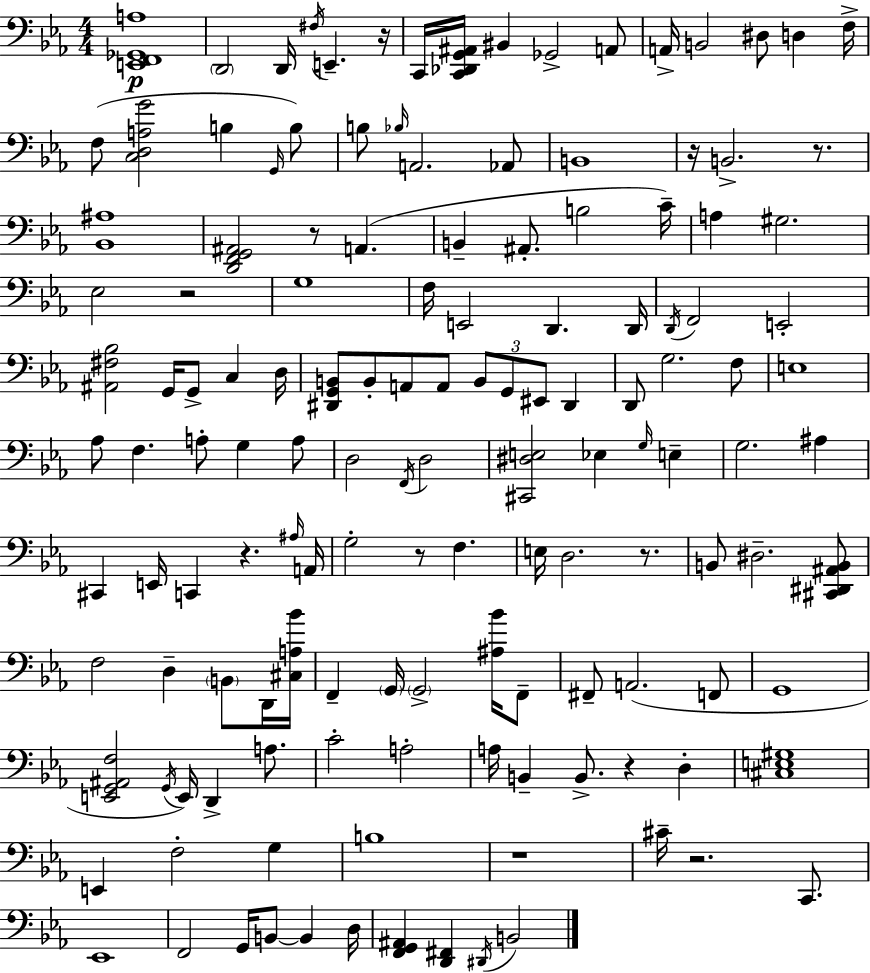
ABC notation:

X:1
T:
M:4/4
L:1/8
K:Cm clef=bass
!p![=E,,F,,_G,,=A,]8 | D,,4 D,,/2 {/^F,/2} !tenuto!=E,,3 z/2 | C,,/2 [C,,_D,,G,,^A,,]/2 ^B,,2 !accent!_G,,4 =A,, | !accent!=A,,/2 =B,,4 ^D, =D,2 !accent!F,/2 |
(F, [C,D,=A,G]4 =B,2 {G,,/2} =B,) | =B, {_B,/2} =A,,6 _A,, | =B,,8 | z/2 !accent!=B,,6 z3/2 |
[B,,^A,]8 | [D,,F,,G,,^A,,]4 z (=A,,3 | !tenuto!=B,,2 .^A,,3/2 =B,4 !tenuto!C/2) | =A,2 ^G,6 |
E,4 z4 | G,8 | F,/2 =E,,4 D,,3 D,,/2 | {/D,,/2} F,,4 .=E,,4 |
[^A,,^F,B,]4 G,,/2 !accent!G,, C,2 D,/2 | [^D,,G,,=B,,] .=B,, =A,, =A,, (3=B,, G,, ^E,, ^D,,2 | D,, G,6 F, | =E,8 |
A, F,3 .=A, G,2 =A, | D,4 {/F,,/2} D,4 | [^C,,^D,=E,]4 _E,2 {G,/2} !tenuto!=E,2 | G,6 ^A,2 |
^C,,2 =E,,/2 =C,,2 z3 {^A,/2} =A,,/2 | .G,4 z F,3 | =E,/2 D,6 z3/2 | =B,, !tenuto!^D,6 [^C,,^D,,^A,,=B,,] |
F,4 !tenuto!D,2 =B,, D,,/2 [^C,=A,_B]/2 | !tenuto!F,,2 G,,/2 !accent!G,,4 [^A,B]/2 !tenuto!F,, | !tenuto!^F,, (=A,,6 =F,, | G,,8 |
[=E,,G,,^A,,F,]4 {/G,,/2} =E,,/2) !accent!D,,2 =A,3/2 | .C4 .=A,4 | =A,/2 !tenuto!=B,,2 !accent!=B,,3/2 z2 .D,2 | [^C,=E,^G,]8 |
=E,,2 .F,4 G,2 | =B,8 | z8 | !tenuto!^C/2 z6 =C,,3/2 |
E,,8 | F,,4 G,,/2 =B,,- =B,,2 D,/2 | [F,,G,,^A,,]2 [D,,^F,,]2 {/^D,,/2} =B,,4 |]